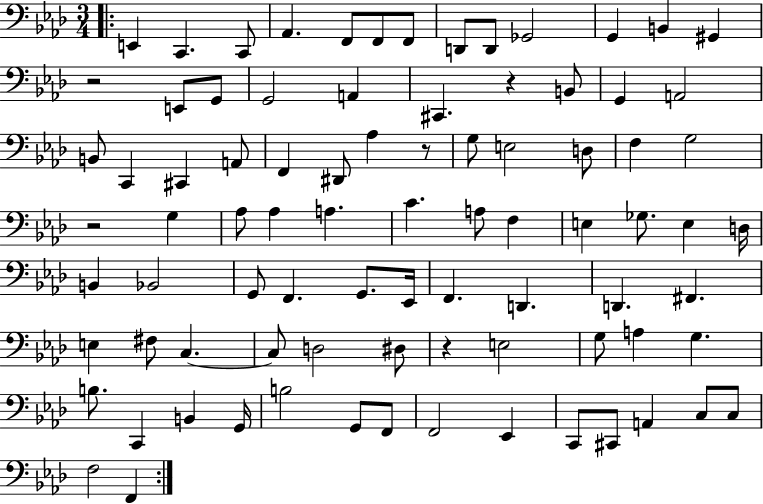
E2/q C2/q. C2/e Ab2/q. F2/e F2/e F2/e D2/e D2/e Gb2/h G2/q B2/q G#2/q R/h E2/e G2/e G2/h A2/q C#2/q. R/q B2/e G2/q A2/h B2/e C2/q C#2/q A2/e F2/q D#2/e Ab3/q R/e G3/e E3/h D3/e F3/q G3/h R/h G3/q Ab3/e Ab3/q A3/q. C4/q. A3/e F3/q E3/q Gb3/e. E3/q D3/s B2/q Bb2/h G2/e F2/q. G2/e. Eb2/s F2/q. D2/q. D2/q. F#2/q. E3/q F#3/e C3/q. C3/e D3/h D#3/e R/q E3/h G3/e A3/q G3/q. B3/e. C2/q B2/q G2/s B3/h G2/e F2/e F2/h Eb2/q C2/e C#2/e A2/q C3/e C3/e F3/h F2/q